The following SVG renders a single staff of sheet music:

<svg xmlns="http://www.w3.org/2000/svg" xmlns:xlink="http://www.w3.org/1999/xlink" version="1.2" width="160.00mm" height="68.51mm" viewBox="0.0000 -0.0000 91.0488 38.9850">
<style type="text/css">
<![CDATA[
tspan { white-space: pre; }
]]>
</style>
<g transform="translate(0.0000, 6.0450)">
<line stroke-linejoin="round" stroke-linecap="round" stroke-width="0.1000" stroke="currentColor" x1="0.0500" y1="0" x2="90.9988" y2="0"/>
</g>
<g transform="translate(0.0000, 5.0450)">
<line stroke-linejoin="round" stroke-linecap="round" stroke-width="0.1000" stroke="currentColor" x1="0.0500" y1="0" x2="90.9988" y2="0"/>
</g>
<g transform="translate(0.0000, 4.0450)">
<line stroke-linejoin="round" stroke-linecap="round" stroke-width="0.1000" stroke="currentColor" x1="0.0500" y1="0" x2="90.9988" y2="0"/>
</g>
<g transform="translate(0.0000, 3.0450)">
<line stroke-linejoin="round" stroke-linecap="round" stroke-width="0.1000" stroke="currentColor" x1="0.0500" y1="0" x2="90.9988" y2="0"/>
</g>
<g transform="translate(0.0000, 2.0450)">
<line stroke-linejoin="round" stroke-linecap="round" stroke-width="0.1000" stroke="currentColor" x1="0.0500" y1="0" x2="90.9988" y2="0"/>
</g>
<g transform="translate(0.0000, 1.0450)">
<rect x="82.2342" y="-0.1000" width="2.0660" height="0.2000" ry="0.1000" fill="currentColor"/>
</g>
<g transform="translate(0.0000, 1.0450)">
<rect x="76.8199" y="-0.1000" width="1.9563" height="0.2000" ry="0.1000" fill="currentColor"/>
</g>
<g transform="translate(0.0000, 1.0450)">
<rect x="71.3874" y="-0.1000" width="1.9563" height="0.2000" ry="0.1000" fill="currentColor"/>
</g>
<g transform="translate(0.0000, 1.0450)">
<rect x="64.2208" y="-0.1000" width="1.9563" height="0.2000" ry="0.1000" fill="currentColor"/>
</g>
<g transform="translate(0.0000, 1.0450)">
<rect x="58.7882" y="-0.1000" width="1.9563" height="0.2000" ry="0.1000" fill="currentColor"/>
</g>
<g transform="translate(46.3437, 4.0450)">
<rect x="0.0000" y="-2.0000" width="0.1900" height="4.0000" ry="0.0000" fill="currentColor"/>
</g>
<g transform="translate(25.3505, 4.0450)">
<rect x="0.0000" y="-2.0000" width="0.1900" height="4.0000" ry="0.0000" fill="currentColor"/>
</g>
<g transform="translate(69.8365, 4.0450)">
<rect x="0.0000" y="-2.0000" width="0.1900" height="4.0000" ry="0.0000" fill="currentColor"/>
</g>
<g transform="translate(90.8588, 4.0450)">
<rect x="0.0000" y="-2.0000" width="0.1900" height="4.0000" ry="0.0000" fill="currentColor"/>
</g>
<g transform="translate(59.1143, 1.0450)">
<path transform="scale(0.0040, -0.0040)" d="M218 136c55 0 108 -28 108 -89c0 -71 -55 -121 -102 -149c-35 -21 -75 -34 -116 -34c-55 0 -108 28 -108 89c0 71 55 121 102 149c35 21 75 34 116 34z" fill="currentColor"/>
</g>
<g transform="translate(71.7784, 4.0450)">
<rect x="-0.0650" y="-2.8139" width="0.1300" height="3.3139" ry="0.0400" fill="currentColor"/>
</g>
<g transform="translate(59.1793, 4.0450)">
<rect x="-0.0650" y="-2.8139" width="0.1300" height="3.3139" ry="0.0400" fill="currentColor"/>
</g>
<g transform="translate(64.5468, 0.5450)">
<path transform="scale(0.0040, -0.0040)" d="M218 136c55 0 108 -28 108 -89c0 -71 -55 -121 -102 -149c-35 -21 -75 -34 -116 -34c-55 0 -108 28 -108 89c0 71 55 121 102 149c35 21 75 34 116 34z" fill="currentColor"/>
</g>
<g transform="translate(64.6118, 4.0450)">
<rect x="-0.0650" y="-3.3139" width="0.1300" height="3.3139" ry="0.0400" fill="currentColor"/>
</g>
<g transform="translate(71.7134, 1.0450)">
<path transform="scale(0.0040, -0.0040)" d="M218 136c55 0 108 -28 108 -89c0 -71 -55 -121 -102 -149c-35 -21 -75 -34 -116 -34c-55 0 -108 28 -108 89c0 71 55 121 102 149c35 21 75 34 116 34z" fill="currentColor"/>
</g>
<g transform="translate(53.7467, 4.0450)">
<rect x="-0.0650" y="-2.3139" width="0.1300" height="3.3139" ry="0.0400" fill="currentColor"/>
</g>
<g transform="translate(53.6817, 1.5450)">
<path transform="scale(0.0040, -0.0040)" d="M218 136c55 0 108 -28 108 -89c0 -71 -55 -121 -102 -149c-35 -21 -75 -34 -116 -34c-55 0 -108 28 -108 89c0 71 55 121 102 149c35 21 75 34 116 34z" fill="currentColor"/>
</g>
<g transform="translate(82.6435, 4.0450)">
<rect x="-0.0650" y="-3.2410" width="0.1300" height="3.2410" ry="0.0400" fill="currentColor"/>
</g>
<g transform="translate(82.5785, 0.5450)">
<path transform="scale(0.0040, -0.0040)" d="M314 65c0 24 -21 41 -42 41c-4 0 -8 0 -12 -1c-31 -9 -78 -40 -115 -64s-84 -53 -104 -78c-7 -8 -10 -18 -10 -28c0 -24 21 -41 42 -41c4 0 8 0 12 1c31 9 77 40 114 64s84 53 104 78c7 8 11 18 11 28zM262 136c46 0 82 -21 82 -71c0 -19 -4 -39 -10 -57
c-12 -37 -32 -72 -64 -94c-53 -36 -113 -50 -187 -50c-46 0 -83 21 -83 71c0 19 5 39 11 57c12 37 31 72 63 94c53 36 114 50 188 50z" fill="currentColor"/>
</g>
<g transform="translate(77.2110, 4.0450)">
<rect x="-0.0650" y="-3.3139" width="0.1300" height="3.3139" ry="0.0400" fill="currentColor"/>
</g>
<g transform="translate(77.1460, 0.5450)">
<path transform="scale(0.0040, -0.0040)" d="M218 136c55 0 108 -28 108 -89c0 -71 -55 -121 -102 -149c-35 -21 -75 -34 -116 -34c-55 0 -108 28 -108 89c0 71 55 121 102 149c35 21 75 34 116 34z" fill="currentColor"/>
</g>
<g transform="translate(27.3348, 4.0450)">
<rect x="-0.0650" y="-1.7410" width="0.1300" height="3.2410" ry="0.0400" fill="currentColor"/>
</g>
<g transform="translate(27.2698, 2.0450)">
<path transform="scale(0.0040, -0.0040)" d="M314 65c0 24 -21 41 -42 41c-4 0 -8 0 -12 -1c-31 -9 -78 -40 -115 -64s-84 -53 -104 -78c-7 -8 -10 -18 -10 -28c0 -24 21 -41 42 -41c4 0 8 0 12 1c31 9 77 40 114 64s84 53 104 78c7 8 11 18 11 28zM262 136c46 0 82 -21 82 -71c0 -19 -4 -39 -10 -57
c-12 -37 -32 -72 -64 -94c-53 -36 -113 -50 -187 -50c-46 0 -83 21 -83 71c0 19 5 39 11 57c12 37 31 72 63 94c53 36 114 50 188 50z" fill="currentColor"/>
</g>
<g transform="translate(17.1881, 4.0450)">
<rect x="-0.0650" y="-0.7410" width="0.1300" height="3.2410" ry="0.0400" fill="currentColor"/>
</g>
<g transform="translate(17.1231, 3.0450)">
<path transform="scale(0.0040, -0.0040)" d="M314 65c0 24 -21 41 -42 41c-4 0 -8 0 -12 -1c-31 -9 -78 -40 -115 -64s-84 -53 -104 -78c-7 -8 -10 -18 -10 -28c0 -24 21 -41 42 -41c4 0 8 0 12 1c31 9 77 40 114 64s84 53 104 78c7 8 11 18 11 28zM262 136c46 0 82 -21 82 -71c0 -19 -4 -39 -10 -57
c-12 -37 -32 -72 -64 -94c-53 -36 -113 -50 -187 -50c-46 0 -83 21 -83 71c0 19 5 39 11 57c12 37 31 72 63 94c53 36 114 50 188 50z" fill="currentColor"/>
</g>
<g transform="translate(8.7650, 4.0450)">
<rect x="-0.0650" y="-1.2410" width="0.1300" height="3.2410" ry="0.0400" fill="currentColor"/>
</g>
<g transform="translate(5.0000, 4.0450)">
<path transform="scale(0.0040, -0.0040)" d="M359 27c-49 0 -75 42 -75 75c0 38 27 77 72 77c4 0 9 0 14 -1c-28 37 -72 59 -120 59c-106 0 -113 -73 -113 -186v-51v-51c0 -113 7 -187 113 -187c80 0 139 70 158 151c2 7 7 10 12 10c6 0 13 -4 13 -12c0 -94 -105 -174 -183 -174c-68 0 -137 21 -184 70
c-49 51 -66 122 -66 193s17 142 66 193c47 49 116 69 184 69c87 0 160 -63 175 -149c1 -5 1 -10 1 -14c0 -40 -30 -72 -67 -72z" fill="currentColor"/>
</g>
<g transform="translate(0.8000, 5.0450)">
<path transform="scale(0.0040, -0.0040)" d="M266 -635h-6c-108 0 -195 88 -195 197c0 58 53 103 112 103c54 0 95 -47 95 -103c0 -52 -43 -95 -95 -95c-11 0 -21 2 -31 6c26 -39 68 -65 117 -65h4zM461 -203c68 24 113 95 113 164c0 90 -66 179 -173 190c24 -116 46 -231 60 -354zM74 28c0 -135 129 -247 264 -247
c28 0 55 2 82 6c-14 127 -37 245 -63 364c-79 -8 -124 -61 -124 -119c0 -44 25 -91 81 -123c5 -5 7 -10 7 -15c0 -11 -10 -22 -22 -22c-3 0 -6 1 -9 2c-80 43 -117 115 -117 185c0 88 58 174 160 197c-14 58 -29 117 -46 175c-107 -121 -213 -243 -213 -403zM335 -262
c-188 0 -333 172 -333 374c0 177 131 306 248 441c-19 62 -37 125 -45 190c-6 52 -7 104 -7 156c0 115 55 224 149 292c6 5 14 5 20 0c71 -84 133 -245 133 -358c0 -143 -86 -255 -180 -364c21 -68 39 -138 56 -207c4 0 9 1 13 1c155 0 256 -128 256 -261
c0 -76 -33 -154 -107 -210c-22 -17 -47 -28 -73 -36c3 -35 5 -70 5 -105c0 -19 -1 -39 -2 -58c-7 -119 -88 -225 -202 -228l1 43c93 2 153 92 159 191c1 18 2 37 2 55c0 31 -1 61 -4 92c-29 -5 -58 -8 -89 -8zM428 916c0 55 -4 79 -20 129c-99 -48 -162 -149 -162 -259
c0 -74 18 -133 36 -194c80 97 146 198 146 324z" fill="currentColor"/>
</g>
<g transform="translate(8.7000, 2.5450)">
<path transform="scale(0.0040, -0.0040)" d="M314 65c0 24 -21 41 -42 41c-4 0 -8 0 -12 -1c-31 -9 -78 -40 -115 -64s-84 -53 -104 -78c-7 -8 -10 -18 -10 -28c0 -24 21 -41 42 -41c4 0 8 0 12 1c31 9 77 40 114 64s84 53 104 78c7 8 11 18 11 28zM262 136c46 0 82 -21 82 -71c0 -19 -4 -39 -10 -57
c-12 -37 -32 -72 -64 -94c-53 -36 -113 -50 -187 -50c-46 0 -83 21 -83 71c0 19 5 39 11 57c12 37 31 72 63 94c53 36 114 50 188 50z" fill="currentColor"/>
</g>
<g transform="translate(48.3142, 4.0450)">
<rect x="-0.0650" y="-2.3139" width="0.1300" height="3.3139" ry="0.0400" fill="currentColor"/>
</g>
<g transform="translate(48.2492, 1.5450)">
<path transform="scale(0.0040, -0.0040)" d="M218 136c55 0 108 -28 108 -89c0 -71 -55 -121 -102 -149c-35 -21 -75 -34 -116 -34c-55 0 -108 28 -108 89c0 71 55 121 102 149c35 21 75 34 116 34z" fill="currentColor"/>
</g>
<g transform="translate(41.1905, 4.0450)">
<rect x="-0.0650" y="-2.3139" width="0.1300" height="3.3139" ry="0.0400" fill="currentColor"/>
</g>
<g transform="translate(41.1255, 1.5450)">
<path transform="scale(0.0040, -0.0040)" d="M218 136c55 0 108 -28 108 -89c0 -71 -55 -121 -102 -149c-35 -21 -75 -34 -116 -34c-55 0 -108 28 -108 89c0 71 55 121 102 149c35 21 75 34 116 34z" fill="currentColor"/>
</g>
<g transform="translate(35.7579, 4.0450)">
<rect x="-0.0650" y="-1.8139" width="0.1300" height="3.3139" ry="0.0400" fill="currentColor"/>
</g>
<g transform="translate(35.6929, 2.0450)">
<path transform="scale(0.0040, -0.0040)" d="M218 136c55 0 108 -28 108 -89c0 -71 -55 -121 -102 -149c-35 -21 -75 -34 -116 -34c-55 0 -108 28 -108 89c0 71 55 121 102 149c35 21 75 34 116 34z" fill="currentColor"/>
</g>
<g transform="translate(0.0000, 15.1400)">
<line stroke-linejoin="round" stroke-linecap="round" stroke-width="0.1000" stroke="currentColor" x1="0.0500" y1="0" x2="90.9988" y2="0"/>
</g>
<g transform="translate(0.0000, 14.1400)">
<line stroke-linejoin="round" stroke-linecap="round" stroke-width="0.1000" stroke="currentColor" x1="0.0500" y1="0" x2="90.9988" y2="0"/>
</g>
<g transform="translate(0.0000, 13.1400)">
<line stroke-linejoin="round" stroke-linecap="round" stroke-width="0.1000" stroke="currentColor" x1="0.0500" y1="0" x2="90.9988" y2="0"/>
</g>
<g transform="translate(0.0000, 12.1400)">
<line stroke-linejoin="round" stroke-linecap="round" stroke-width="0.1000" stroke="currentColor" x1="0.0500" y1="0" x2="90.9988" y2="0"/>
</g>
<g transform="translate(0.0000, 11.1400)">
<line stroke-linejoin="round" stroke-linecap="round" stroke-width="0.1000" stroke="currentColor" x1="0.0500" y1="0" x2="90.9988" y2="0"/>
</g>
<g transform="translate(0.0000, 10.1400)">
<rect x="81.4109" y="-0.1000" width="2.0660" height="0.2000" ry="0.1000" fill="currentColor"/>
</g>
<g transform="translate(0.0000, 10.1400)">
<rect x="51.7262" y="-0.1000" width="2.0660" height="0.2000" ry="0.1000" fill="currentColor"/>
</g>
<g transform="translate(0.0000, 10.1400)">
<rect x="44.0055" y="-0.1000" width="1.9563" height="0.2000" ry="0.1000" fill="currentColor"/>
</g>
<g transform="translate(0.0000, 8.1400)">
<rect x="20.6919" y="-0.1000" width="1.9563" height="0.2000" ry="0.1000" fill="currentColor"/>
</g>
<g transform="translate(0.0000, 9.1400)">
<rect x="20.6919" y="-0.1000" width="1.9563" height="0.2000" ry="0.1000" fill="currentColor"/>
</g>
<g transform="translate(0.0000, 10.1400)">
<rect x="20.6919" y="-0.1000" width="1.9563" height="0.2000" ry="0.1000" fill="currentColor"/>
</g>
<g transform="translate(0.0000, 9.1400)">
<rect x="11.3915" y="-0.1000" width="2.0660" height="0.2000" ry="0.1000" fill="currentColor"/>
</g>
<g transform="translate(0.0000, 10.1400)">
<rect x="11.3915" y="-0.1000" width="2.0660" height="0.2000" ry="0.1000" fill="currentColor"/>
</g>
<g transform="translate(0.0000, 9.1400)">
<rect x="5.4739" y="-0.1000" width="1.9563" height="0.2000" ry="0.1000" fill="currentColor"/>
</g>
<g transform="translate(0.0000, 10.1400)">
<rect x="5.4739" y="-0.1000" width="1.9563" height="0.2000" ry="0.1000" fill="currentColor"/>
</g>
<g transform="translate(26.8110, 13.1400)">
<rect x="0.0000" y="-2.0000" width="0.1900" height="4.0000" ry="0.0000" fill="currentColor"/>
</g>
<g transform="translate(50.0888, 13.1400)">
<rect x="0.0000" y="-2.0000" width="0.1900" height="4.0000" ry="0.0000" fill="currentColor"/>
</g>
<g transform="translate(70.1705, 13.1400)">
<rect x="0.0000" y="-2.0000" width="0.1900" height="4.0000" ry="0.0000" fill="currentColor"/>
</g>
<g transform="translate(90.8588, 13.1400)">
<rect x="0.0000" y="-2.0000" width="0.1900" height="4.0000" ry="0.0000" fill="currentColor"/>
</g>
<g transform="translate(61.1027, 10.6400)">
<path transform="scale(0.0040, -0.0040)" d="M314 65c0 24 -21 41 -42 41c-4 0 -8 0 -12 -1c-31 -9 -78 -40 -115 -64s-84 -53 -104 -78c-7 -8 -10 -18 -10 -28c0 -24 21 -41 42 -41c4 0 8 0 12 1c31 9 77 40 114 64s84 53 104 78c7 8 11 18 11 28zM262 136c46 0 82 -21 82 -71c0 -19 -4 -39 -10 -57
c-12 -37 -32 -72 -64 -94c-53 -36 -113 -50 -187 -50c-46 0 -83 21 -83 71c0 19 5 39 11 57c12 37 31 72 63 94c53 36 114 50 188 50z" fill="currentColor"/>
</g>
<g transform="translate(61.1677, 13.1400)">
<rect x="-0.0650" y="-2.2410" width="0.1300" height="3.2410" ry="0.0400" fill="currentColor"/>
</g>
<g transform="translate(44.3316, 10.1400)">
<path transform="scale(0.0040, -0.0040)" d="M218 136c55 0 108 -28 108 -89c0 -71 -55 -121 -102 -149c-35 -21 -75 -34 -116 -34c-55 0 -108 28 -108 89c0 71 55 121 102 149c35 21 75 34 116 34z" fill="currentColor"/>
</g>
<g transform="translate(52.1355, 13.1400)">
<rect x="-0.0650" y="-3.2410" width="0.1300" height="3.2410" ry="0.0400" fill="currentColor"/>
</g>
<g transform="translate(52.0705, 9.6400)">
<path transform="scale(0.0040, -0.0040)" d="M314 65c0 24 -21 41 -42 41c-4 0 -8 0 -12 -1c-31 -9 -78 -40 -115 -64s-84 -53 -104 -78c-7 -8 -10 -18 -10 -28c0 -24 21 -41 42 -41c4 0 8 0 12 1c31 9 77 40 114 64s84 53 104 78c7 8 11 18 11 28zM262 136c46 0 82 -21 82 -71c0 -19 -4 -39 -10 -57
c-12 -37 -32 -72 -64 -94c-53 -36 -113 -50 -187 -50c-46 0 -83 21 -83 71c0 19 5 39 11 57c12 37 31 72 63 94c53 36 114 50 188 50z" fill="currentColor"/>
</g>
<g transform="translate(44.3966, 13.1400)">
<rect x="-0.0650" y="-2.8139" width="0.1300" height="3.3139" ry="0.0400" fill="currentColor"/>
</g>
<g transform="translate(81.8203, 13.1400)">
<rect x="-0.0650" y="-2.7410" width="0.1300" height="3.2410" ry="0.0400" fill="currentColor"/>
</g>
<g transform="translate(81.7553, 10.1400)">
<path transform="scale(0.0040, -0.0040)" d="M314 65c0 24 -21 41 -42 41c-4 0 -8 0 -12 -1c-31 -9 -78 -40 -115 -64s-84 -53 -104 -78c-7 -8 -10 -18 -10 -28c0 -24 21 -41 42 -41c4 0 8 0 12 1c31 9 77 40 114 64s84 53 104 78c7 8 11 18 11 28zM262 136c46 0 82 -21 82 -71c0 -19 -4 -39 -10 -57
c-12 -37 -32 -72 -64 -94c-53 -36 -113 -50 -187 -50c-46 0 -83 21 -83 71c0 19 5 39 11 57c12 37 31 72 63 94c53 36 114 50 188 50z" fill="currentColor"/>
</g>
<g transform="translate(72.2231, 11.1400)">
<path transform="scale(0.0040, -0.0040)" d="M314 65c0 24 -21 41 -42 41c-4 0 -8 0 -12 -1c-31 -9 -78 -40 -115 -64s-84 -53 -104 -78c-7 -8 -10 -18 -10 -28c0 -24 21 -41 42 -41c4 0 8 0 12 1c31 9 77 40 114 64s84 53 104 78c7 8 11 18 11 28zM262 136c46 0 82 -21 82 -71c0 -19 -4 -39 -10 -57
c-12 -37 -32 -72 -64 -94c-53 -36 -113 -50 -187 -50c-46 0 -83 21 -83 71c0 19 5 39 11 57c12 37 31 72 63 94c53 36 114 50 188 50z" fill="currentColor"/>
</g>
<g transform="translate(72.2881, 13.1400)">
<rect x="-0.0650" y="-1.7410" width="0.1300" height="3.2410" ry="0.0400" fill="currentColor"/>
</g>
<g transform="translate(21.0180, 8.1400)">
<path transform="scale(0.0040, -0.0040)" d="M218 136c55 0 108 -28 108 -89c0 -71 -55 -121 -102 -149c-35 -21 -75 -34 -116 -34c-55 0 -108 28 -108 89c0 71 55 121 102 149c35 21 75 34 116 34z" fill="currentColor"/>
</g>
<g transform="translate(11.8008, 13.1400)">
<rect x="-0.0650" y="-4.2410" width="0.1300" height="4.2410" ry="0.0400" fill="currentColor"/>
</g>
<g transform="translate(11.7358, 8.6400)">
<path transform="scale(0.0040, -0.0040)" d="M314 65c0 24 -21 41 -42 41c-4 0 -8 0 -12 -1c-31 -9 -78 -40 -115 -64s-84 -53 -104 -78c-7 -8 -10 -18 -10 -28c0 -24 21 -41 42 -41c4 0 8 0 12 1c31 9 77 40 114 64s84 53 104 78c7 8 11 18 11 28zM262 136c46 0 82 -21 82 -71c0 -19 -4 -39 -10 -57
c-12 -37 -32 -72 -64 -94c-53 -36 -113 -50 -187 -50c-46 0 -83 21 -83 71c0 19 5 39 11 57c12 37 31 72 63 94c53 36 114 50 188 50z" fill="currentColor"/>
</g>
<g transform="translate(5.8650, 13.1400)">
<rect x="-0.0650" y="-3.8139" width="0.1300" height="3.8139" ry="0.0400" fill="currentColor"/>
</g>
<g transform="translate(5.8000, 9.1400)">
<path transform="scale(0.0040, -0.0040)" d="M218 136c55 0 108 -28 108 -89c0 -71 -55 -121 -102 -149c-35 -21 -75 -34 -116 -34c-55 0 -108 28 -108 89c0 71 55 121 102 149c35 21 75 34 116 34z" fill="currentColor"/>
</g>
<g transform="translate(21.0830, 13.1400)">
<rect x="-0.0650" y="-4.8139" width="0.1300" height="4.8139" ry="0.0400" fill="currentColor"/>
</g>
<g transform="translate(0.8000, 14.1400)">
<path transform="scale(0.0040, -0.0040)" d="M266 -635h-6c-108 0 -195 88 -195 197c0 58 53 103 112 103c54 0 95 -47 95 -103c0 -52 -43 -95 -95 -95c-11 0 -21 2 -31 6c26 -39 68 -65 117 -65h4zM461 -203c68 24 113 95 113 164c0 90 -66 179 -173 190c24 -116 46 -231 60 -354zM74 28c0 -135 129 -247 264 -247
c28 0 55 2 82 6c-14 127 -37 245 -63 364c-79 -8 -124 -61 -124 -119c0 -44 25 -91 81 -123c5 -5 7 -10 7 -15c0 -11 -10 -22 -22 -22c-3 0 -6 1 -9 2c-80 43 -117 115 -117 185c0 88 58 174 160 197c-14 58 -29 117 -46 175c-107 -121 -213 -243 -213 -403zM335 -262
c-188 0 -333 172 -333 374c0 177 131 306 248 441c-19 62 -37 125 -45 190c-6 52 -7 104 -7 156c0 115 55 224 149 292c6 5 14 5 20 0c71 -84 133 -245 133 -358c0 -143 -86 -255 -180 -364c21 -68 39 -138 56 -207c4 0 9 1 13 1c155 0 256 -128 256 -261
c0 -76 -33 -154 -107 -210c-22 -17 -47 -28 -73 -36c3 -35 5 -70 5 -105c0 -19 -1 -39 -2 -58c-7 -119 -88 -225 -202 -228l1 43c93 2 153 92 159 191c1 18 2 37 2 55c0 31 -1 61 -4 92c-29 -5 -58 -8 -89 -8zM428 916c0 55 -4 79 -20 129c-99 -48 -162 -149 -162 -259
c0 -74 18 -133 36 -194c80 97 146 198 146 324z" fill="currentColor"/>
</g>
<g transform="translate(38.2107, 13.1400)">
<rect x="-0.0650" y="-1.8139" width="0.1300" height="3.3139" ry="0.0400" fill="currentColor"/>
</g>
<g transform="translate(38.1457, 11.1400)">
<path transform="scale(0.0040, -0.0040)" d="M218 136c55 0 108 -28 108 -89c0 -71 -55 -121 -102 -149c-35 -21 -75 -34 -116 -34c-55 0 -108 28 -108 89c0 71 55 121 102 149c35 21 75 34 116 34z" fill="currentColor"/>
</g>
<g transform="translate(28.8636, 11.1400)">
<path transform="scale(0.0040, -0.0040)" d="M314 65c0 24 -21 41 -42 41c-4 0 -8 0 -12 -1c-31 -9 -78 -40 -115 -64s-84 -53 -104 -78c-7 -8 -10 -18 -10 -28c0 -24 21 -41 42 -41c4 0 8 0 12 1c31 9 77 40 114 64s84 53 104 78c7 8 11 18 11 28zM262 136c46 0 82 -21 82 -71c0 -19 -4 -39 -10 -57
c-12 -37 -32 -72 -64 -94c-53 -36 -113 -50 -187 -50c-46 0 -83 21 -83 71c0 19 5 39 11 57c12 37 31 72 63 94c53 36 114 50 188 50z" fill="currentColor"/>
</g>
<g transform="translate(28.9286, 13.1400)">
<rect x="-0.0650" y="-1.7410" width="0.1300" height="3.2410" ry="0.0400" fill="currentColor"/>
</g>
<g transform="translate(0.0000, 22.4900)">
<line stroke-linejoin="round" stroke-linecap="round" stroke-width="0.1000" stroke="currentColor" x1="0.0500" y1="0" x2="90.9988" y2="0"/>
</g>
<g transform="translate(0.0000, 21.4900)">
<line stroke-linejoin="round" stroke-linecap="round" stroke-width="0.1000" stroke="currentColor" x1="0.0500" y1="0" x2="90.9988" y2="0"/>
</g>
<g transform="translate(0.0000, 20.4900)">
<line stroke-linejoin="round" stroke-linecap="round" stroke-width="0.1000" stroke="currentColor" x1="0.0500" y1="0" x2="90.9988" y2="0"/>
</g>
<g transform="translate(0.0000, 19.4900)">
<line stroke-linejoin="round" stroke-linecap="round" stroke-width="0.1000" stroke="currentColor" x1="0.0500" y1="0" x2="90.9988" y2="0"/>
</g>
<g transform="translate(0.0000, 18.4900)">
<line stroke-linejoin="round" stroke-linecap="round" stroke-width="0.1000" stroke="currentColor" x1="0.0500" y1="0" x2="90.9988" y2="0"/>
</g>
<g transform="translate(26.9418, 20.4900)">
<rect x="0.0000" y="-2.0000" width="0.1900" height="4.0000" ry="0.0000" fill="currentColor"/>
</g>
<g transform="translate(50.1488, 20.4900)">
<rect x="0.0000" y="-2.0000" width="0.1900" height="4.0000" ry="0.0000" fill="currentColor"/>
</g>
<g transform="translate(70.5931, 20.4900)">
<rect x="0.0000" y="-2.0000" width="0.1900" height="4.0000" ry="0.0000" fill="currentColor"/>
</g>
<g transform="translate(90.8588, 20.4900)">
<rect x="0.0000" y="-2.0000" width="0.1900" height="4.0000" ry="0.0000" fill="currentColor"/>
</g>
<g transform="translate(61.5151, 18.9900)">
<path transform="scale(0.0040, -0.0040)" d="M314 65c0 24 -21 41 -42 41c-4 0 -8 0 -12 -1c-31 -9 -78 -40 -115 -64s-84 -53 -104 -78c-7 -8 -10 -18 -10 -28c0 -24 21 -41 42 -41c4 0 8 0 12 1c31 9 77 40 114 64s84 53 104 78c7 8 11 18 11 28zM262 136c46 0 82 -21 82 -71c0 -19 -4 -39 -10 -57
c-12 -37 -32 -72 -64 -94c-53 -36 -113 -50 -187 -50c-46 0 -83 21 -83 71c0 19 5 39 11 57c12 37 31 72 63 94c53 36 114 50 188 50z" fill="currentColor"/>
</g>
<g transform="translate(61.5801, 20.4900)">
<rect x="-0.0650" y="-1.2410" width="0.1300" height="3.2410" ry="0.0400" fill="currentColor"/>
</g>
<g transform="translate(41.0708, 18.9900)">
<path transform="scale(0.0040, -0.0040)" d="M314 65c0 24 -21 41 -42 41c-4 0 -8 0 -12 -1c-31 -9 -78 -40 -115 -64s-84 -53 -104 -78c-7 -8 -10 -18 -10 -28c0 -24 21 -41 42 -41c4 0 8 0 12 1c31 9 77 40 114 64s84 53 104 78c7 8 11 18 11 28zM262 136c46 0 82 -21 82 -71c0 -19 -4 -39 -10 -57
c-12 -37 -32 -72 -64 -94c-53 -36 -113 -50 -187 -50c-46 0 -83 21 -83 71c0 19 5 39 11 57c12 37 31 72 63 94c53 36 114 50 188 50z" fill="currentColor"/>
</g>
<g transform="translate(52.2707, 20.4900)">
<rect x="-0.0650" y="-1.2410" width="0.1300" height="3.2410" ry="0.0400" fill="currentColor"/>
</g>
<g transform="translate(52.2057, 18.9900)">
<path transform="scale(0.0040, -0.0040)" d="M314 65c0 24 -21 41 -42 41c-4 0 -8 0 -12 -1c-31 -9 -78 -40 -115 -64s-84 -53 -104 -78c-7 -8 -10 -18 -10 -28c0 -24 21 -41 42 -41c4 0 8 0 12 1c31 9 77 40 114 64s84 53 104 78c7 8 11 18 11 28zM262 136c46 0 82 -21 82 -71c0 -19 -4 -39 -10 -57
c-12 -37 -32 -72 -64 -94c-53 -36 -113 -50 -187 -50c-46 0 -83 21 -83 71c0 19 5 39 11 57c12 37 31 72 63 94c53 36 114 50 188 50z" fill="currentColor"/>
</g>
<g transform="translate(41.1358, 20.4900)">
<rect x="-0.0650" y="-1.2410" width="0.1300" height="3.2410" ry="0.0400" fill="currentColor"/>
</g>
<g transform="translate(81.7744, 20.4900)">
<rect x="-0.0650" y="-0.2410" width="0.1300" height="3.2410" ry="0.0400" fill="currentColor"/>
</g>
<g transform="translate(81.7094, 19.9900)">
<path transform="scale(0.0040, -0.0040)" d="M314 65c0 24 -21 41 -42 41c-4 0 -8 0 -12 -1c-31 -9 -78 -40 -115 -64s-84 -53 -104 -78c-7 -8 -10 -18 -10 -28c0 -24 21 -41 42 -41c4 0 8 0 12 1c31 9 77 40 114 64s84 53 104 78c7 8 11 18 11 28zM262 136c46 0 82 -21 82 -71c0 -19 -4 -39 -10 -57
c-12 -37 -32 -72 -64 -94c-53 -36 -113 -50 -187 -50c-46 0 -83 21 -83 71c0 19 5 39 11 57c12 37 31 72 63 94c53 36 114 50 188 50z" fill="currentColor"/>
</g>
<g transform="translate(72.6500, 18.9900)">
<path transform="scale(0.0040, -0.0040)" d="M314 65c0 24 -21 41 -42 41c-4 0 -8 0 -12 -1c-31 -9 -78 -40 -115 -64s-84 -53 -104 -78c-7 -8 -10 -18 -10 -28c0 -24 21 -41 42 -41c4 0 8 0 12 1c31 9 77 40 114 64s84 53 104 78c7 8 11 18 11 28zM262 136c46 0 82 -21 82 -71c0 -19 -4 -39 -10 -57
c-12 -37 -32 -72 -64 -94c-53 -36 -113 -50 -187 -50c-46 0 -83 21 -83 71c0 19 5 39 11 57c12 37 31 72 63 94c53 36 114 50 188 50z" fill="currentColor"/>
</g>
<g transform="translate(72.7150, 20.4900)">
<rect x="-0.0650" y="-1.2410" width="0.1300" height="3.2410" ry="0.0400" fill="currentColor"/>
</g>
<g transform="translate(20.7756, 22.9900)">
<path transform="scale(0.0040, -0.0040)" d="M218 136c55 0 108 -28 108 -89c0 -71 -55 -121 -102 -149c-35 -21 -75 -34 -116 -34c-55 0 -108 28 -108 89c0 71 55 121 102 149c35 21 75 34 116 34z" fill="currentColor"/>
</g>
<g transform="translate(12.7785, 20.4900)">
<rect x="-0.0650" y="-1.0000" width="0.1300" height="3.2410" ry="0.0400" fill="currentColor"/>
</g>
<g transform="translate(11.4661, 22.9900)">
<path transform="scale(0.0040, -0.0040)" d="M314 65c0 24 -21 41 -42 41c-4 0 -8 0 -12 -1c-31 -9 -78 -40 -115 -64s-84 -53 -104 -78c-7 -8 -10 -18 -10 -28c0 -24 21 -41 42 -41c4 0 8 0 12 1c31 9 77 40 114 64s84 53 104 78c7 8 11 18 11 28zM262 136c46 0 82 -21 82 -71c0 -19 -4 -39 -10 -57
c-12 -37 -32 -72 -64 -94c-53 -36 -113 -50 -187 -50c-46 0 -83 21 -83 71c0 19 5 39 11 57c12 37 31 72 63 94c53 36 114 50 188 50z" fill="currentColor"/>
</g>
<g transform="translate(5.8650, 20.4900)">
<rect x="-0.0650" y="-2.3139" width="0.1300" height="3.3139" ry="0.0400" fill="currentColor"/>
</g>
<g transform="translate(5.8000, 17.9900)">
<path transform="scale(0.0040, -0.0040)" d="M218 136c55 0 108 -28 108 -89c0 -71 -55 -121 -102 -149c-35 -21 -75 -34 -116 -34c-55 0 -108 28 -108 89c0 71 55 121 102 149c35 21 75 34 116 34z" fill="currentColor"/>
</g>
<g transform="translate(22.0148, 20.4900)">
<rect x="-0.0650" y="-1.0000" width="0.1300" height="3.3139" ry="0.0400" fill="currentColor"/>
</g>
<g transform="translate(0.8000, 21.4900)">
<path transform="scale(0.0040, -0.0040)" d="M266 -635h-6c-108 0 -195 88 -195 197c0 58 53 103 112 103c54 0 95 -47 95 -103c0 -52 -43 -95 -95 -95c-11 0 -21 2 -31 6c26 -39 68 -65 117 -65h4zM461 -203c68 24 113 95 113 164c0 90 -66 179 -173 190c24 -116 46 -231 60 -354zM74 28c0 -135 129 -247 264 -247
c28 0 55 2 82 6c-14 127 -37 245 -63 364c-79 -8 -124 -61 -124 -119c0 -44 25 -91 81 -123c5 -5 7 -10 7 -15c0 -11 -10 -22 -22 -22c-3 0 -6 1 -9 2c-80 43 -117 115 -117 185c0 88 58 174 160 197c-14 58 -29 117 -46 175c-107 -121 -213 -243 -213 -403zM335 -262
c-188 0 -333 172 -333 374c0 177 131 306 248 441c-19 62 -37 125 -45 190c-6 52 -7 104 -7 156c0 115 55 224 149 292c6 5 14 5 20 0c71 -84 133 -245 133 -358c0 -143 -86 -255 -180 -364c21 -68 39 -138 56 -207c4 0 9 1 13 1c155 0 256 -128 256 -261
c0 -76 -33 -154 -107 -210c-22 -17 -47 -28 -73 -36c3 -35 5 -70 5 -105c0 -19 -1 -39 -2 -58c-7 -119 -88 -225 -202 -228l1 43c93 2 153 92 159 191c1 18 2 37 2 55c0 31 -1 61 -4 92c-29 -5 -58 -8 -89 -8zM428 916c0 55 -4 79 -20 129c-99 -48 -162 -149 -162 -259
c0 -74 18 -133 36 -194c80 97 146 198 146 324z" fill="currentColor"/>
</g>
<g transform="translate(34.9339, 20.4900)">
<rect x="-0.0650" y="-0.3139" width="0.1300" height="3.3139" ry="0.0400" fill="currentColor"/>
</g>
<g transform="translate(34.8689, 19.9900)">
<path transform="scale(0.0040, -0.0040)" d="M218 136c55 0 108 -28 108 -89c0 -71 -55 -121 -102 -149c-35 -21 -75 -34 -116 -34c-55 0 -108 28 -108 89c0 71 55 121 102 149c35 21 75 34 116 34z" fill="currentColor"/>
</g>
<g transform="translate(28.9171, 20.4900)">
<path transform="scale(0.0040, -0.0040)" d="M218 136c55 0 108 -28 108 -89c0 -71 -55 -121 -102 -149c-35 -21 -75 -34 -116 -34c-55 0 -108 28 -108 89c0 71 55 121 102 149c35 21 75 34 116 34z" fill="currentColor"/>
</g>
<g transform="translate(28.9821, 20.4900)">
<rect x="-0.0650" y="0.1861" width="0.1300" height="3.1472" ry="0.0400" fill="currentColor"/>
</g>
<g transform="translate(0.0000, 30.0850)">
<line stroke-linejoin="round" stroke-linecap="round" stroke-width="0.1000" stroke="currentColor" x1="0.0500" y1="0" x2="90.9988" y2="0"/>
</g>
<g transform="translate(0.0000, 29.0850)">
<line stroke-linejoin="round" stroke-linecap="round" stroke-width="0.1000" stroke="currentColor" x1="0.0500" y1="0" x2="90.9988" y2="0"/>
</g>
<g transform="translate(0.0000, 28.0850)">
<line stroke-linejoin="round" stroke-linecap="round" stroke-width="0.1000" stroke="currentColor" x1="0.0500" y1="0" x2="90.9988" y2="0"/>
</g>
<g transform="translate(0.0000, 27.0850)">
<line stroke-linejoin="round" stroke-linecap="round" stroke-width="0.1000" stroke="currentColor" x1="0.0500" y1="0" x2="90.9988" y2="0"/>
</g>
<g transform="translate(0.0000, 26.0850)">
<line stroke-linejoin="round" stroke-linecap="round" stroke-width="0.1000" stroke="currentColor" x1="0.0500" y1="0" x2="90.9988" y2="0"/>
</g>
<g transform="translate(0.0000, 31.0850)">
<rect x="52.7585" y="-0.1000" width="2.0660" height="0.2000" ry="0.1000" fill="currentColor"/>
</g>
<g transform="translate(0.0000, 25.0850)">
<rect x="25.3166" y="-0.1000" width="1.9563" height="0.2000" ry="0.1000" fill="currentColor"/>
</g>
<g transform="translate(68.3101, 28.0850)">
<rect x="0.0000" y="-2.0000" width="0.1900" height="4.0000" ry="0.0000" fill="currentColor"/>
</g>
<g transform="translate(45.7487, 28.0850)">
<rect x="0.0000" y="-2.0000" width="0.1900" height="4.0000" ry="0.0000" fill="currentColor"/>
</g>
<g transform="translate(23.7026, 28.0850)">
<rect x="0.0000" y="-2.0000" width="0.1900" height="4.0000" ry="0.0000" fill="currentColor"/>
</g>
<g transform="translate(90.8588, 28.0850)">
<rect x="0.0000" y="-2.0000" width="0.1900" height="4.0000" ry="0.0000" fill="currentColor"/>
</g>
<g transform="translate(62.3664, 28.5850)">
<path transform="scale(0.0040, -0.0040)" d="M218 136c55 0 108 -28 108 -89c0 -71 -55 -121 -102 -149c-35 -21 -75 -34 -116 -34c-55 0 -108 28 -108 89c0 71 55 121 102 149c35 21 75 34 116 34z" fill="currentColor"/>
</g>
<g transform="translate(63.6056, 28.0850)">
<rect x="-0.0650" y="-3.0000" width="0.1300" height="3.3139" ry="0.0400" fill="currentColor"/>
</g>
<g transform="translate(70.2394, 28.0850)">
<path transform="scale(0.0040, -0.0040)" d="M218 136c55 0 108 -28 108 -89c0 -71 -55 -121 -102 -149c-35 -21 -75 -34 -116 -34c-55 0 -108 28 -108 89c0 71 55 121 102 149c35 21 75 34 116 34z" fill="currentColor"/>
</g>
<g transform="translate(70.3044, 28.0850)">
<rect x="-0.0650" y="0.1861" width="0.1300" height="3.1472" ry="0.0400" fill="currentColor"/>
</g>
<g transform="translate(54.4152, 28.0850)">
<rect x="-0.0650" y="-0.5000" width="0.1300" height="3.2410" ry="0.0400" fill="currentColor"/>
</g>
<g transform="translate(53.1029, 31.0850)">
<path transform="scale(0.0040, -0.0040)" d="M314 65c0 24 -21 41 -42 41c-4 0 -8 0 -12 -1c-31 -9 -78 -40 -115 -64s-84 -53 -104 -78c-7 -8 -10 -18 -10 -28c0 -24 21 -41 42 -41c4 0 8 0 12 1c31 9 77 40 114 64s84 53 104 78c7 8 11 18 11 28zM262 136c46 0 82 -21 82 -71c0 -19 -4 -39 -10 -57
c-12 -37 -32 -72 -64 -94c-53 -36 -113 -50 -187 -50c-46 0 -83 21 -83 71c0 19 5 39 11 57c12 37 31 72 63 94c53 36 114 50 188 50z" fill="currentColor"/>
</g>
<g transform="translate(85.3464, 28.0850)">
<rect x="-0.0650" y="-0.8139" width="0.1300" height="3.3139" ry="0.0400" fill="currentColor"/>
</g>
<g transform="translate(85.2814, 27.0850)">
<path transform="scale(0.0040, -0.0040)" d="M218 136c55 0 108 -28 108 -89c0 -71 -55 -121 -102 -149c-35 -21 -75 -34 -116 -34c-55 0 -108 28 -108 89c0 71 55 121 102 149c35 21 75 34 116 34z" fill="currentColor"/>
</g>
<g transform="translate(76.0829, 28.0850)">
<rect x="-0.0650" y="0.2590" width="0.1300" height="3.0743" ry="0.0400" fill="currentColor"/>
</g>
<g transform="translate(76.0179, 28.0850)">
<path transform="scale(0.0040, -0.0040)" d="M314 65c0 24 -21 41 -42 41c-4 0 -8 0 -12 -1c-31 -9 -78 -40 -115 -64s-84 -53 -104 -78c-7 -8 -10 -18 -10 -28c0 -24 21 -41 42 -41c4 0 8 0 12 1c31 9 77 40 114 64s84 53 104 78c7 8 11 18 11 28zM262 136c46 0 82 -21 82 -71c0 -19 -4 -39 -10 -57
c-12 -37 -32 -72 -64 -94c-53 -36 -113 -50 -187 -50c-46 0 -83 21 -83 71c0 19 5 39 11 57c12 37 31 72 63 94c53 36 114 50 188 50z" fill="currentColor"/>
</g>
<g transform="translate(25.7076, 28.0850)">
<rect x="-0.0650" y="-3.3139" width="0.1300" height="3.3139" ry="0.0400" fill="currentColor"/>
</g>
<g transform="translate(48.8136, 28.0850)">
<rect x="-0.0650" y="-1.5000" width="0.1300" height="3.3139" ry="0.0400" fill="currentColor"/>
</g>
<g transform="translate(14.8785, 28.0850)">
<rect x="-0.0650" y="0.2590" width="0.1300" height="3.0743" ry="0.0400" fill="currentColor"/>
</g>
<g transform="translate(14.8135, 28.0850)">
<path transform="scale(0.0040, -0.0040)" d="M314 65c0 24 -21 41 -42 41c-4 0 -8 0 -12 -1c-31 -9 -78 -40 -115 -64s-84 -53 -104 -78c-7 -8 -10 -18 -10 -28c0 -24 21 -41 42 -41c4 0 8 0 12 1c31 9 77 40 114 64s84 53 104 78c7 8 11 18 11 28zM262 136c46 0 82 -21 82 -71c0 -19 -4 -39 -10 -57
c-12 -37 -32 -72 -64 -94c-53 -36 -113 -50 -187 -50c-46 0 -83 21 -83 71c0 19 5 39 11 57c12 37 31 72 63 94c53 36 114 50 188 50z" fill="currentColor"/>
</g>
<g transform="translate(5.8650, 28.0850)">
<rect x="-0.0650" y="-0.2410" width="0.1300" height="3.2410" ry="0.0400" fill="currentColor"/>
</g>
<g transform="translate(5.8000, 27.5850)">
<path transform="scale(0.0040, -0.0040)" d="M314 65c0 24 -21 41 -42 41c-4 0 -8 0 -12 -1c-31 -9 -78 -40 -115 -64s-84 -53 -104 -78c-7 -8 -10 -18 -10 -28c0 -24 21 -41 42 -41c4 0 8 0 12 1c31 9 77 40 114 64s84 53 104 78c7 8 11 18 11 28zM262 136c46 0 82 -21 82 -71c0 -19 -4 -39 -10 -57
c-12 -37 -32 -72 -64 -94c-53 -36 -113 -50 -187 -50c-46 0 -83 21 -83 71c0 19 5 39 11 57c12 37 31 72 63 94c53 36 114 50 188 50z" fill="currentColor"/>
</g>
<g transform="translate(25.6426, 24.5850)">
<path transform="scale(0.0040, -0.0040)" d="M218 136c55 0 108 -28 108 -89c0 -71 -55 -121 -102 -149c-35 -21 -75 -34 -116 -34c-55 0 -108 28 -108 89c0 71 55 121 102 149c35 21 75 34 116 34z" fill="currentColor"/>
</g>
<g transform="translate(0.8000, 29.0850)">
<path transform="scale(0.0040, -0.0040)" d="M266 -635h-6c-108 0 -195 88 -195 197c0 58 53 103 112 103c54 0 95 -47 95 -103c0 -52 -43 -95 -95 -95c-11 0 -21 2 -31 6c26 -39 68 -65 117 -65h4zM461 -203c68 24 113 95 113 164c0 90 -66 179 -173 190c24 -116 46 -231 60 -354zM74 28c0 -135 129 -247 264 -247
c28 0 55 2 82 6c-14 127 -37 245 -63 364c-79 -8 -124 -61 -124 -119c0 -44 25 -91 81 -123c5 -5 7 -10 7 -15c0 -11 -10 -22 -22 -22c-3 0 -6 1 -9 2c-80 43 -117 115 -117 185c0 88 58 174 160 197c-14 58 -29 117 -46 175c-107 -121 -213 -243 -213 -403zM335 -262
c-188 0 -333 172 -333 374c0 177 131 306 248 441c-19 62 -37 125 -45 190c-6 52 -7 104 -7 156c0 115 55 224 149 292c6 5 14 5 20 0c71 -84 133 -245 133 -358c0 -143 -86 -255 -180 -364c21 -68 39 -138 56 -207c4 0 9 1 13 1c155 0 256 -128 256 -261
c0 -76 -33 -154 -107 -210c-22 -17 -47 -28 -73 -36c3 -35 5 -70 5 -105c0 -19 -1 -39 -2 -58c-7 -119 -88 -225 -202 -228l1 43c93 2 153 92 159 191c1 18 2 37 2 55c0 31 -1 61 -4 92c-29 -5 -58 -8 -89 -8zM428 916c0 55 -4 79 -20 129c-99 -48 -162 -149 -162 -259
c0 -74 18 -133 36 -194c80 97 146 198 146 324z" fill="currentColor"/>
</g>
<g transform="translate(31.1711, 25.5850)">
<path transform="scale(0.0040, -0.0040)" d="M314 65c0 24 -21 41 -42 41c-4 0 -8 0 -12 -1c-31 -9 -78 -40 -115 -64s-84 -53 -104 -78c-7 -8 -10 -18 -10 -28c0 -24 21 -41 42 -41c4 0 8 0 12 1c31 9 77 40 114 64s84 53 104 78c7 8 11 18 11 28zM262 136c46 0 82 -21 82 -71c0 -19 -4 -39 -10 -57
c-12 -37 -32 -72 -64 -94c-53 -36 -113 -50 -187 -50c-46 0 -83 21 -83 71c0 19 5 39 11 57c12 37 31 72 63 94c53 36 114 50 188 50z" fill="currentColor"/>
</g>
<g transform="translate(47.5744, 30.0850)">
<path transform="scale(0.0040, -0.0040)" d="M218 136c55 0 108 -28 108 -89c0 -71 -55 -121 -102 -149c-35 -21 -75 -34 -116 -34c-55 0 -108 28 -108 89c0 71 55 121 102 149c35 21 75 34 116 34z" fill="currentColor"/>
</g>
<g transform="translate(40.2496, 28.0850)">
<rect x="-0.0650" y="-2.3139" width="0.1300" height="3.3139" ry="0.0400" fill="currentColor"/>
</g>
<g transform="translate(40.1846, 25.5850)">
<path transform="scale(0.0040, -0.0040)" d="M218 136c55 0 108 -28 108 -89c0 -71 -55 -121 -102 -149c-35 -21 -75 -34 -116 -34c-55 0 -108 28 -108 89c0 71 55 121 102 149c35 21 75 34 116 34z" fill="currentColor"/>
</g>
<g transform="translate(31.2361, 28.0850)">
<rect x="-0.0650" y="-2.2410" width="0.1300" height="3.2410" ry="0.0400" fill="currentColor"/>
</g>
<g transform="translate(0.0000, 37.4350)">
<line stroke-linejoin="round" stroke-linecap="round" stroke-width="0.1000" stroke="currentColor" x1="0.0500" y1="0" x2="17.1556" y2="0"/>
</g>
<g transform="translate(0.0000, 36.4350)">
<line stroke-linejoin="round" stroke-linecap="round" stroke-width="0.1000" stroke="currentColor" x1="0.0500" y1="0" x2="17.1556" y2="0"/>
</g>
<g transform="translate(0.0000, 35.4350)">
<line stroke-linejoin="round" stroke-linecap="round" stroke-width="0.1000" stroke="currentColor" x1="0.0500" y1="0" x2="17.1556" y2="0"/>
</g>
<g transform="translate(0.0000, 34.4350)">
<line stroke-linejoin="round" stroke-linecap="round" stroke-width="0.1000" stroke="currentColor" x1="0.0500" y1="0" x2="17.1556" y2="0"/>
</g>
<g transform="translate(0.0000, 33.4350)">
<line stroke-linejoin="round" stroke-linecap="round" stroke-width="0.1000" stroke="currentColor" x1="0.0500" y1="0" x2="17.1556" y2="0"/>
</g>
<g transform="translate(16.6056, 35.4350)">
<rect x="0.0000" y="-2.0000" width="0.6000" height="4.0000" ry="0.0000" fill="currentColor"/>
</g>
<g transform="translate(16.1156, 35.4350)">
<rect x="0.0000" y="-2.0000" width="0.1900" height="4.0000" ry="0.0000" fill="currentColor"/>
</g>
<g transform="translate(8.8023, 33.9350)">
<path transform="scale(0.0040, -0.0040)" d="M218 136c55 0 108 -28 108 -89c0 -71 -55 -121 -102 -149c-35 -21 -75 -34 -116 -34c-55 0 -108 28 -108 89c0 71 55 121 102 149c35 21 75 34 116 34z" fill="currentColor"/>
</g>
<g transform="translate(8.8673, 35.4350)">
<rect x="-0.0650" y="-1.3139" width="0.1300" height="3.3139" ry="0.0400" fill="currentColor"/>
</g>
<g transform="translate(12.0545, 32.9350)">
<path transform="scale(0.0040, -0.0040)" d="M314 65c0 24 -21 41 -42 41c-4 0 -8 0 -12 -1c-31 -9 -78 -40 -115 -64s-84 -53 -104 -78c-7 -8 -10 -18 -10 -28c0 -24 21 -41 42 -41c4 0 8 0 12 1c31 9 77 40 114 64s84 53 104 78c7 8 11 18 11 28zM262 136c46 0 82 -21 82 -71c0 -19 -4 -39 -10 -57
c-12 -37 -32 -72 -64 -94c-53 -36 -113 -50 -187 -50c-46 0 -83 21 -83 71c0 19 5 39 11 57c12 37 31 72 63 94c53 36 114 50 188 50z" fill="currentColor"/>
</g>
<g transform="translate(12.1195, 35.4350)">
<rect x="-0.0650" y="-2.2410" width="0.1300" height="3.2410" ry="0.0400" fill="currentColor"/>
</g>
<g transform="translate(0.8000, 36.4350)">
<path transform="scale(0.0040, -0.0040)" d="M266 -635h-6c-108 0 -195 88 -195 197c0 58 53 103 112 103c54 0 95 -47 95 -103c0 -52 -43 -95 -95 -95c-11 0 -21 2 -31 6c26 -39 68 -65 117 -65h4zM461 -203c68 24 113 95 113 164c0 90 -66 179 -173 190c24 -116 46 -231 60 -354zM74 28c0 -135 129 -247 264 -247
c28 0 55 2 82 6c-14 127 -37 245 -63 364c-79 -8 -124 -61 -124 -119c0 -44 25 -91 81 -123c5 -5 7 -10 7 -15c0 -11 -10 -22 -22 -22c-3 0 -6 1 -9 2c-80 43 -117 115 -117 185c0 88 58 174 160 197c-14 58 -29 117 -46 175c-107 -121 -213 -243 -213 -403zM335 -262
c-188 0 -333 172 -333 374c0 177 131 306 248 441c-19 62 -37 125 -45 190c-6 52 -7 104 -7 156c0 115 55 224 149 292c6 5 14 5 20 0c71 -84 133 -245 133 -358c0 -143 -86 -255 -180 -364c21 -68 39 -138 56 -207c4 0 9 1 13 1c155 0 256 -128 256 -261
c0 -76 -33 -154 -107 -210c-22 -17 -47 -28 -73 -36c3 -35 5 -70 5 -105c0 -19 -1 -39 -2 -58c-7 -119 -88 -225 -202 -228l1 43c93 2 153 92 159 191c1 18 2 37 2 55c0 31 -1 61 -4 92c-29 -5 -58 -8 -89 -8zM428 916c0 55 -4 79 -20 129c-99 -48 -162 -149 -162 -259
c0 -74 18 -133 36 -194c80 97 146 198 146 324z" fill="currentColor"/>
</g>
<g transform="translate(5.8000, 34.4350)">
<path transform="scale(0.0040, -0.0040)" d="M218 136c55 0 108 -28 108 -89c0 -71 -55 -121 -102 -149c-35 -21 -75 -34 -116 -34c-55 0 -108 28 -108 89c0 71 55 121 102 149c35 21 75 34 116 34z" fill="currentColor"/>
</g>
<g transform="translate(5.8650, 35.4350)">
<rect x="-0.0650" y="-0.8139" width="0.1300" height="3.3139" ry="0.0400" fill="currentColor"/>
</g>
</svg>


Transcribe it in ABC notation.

X:1
T:
M:C
L:1/8
K:C
e4 d4 | f4 f2 g2 | g2 g2 a2 b2 | a2 b2 b4 |
c'2 d'4 e'2 | f4 f2 a2 | b4 g4 | f4 a4 |
g2 D4 D2 | B2 c2 e4 | e4 e4 | e4 c4 |
c4 B4 | b2 g4 g2 | E2 C4 A2 | B2 B4 d2 |
d2 e2 g4 |]